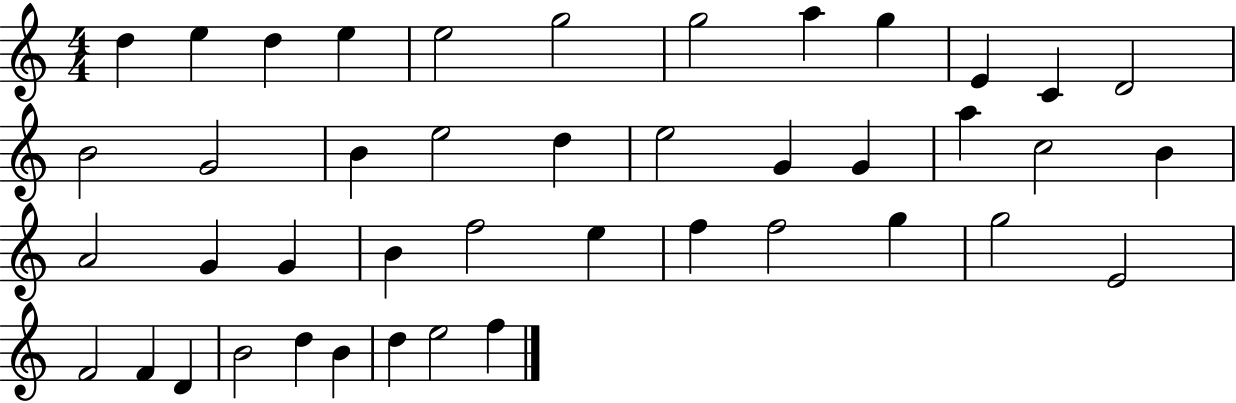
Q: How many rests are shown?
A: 0